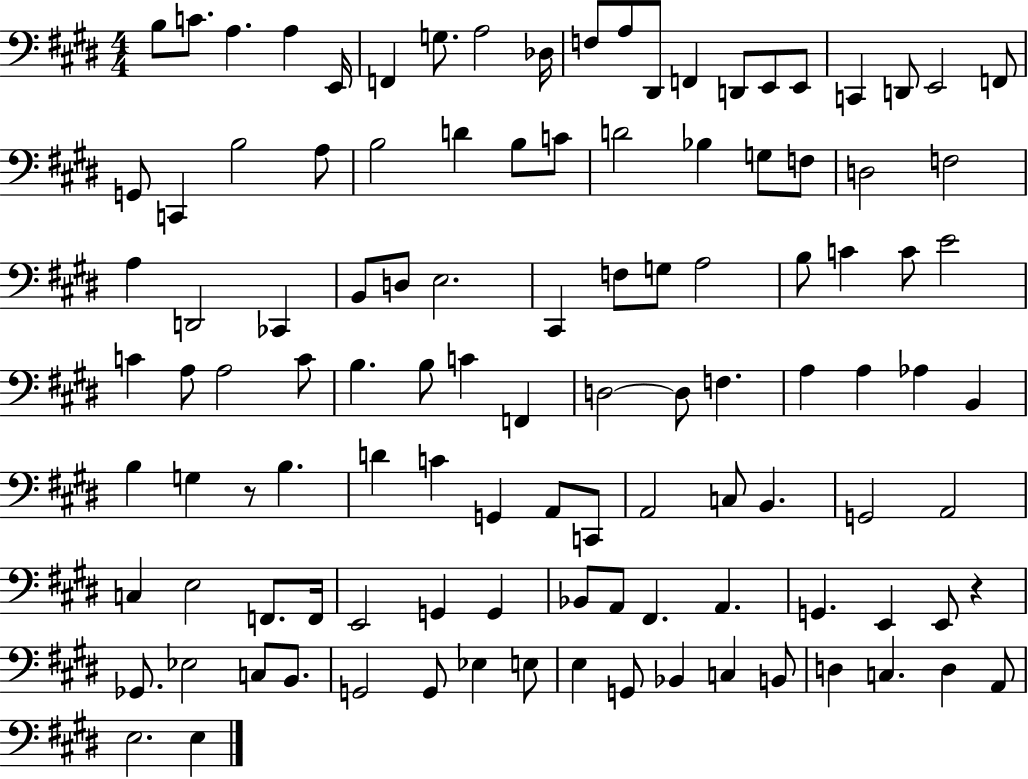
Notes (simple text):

B3/e C4/e. A3/q. A3/q E2/s F2/q G3/e. A3/h Db3/s F3/e A3/e D#2/e F2/q D2/e E2/e E2/e C2/q D2/e E2/h F2/e G2/e C2/q B3/h A3/e B3/h D4/q B3/e C4/e D4/h Bb3/q G3/e F3/e D3/h F3/h A3/q D2/h Cb2/q B2/e D3/e E3/h. C#2/q F3/e G3/e A3/h B3/e C4/q C4/e E4/h C4/q A3/e A3/h C4/e B3/q. B3/e C4/q F2/q D3/h D3/e F3/q. A3/q A3/q Ab3/q B2/q B3/q G3/q R/e B3/q. D4/q C4/q G2/q A2/e C2/e A2/h C3/e B2/q. G2/h A2/h C3/q E3/h F2/e. F2/s E2/h G2/q G2/q Bb2/e A2/e F#2/q. A2/q. G2/q. E2/q E2/e R/q Gb2/e. Eb3/h C3/e B2/e. G2/h G2/e Eb3/q E3/e E3/q G2/e Bb2/q C3/q B2/e D3/q C3/q. D3/q A2/e E3/h. E3/q